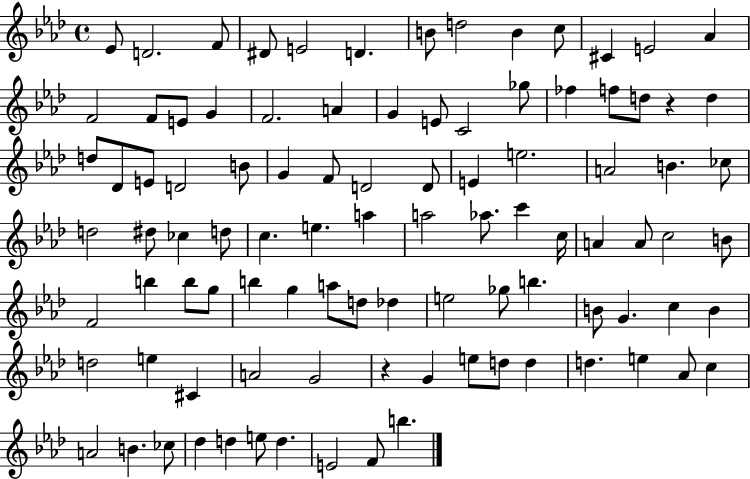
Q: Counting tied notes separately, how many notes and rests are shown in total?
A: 97